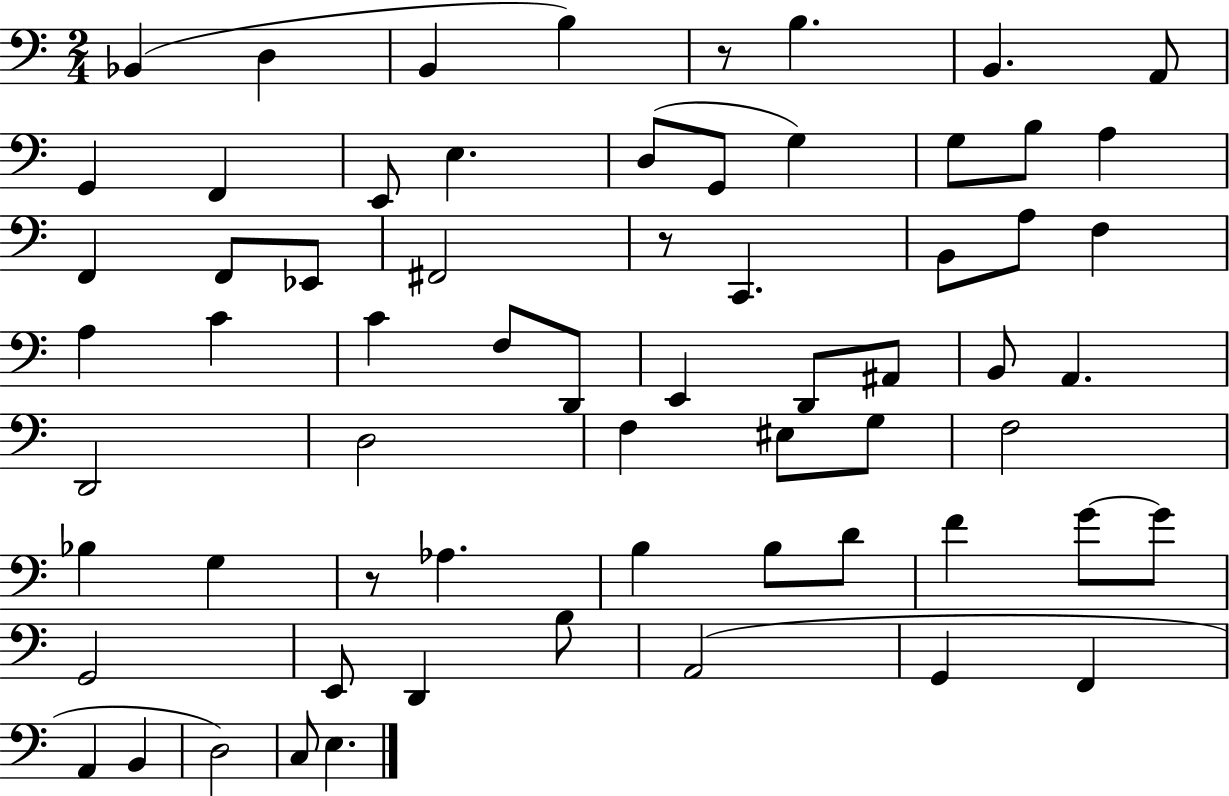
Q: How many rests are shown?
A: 3